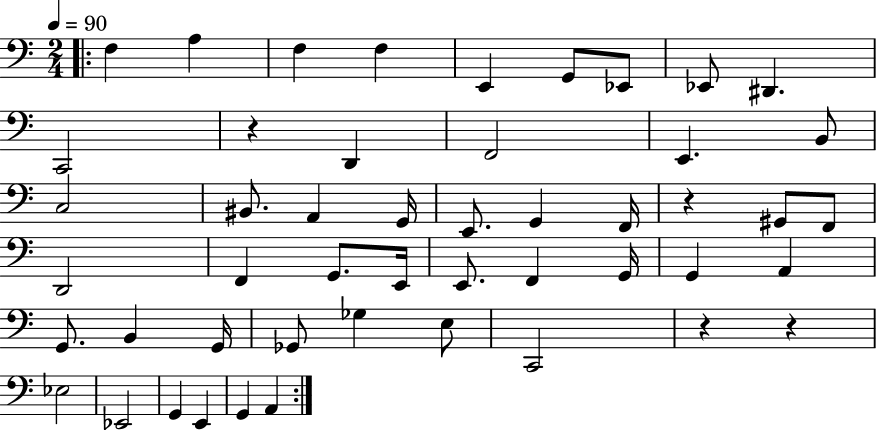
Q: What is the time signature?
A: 2/4